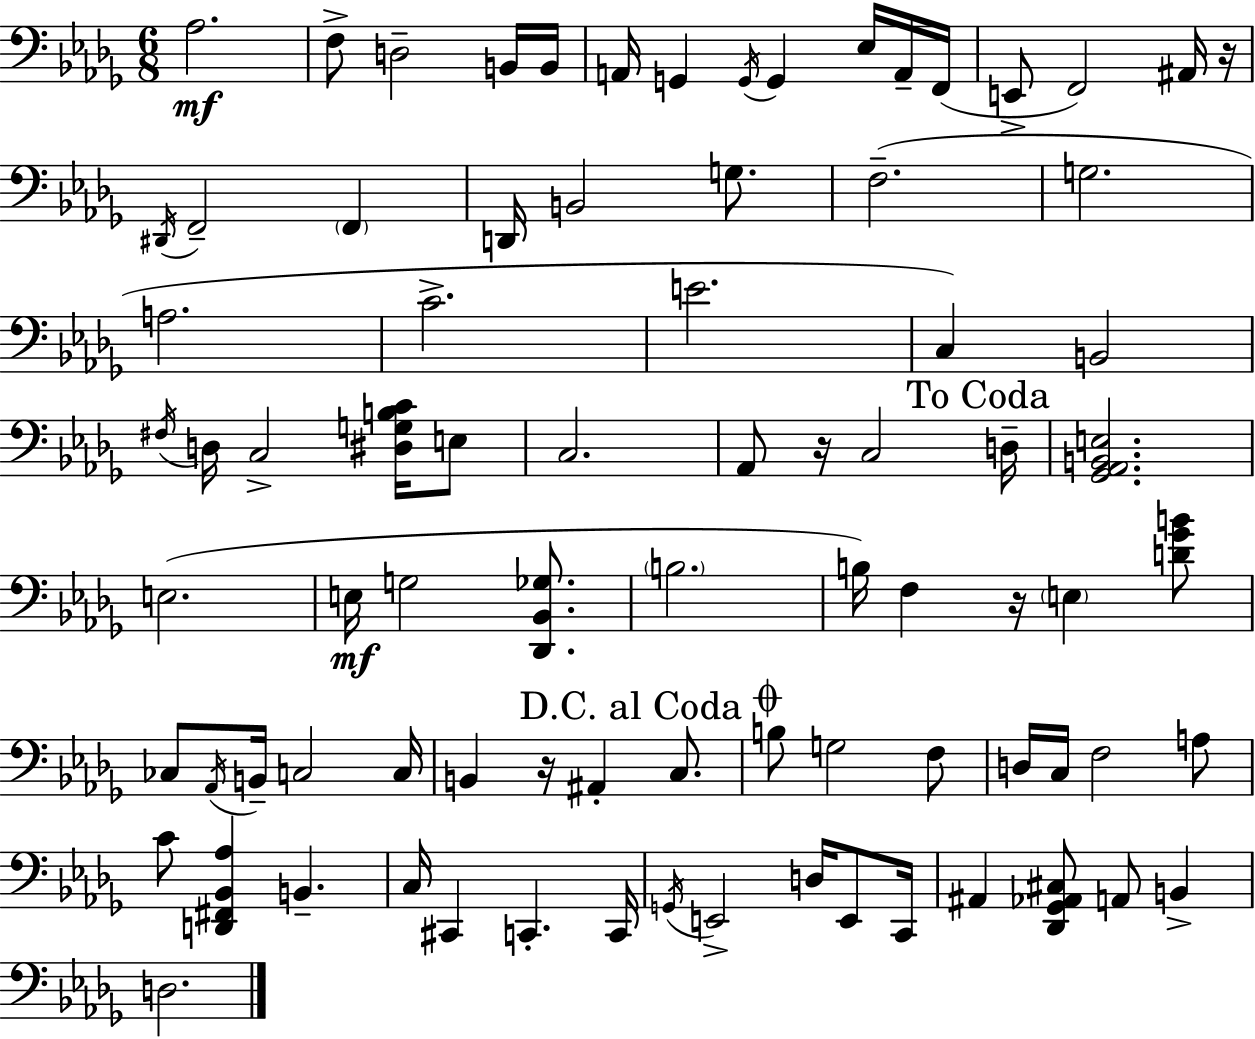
Ab3/h. F3/e D3/h B2/s B2/s A2/s G2/q {G2/s} G2/q Eb3/s A2/s F2/s E2/e F2/h A#2/s R/s {D#2/s} F2/h F2/q D2/s B2/h G3/e. F3/h. G3/h. A3/h. C4/h. E4/h. C3/q B2/h {F#3/s} D3/s C3/h [D#3,G3,B3,C4]/s E3/e C3/h. Ab2/e R/s C3/h D3/s [Gb2,Ab2,B2,E3]/h. E3/h. E3/s G3/h [Db2,Bb2,Gb3]/e. B3/h. B3/s F3/q R/s E3/q [D4,Gb4,B4]/e Cb3/e {Ab2/s} B2/s C3/h C3/s B2/q R/s A#2/q C3/e. B3/e G3/h F3/e D3/s C3/s F3/h A3/e C4/e [D2,F#2,Bb2,Ab3]/q B2/q. C3/s C#2/q C2/q. C2/s {G2/s} E2/h D3/s E2/e C2/s A#2/q [Db2,Gb2,Ab2,C#3]/e A2/e B2/q D3/h.